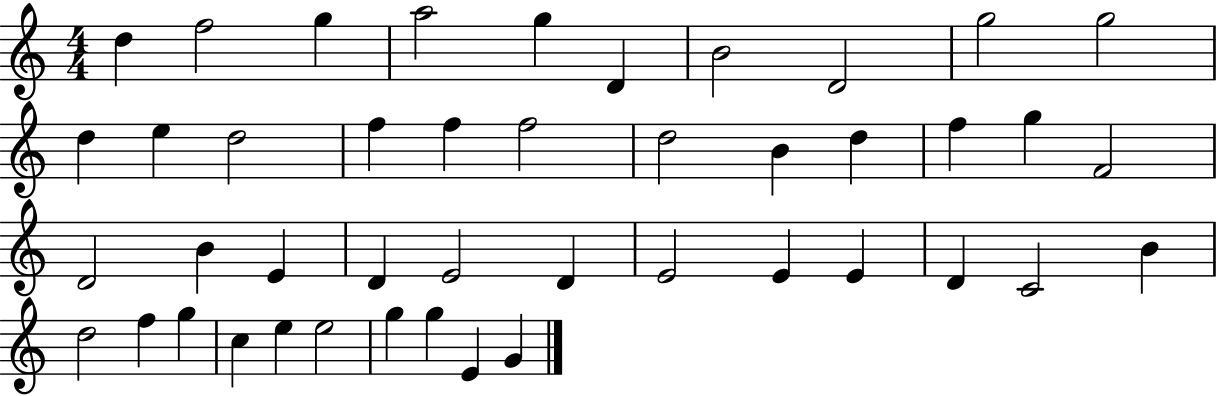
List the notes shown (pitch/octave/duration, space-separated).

D5/q F5/h G5/q A5/h G5/q D4/q B4/h D4/h G5/h G5/h D5/q E5/q D5/h F5/q F5/q F5/h D5/h B4/q D5/q F5/q G5/q F4/h D4/h B4/q E4/q D4/q E4/h D4/q E4/h E4/q E4/q D4/q C4/h B4/q D5/h F5/q G5/q C5/q E5/q E5/h G5/q G5/q E4/q G4/q